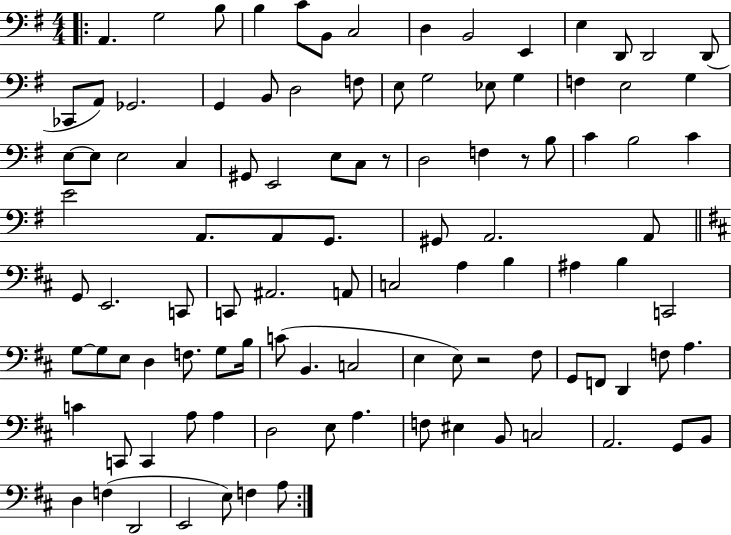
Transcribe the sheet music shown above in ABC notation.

X:1
T:
M:4/4
L:1/8
K:G clef=bass
|: A,,3 G,4 B, | B,2 C B,, C,4 | D,2 B,,4 E,,2 | E,2 D,, D,,4 (D,, |
_C,, A,,) _G,,6 | G,,2 B,, D,4 =F, | E, G,4 _E, G,2 | =F,2 E,4 G,2 |
E,- E, E,4 C,2 | ^G,, E,,4 E, C, z | D,4 =F,2 z B, | C2 B,4 C2 |
E4 A,,3/2 A,, G,,3/2 | ^G,, A,,6 A,, ||
K:D clef=bass
G,, E,,6 =C,, | =C,, ^A,,6 =A,, | =C,4 A,2 B,2 | ^A,2 B,2 =C,,4 |
G,- G, E, D,2 =F,3/2 G, B,/2 | (=C B,,3 =C,4 | E,2 E,) z4 F, | G,, =F,, D,,2 =F, A,3 |
=C2 =C,, =C,,2 A, A,2 | D,4 E, A,3 | =F, ^E,2 B,, =C,4 | A,,6 G,, B,, |
D,2 (=F,2 D,,4 | E,,4 E,) =F,2 A, :|